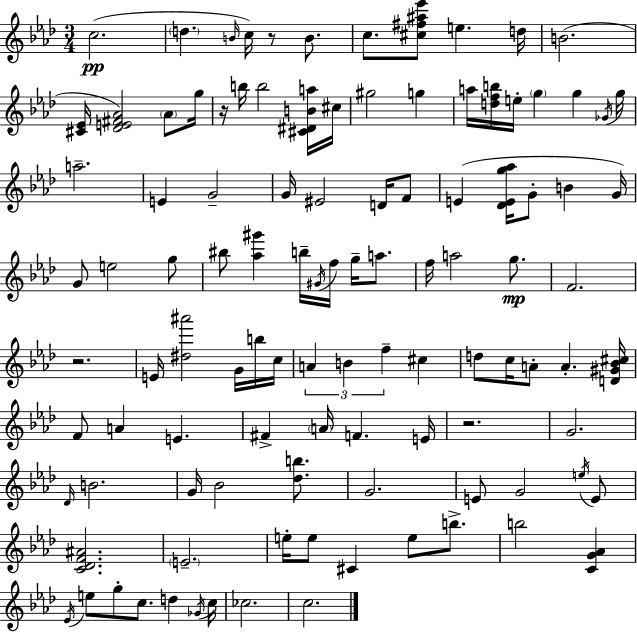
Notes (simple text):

C5/h. D5/q. {B4/s} C5/s R/e B4/e. C5/e. [C#5,F#5,A#5,Eb6]/e E5/q. D5/s B4/h. [C#4,Eb4]/s [Db4,E4,F#4,Ab4]/h Ab4/e G5/s R/s B5/s B5/h [C#4,D#4,B4,A5]/s C#5/s G#5/h G5/q A5/s [D5,F5,B5]/s E5/s G5/q G5/q {Gb4/s} G5/s A5/h. E4/q G4/h G4/s E#4/h D4/s F4/e E4/q [Db4,E4,G5,Ab5]/s G4/e B4/q G4/s G4/e E5/h G5/e B#5/e [Ab5,G#6]/q B5/s {G#4/s} F5/s G5/s A5/e. F5/s A5/h G5/e. F4/h. R/h. E4/s [D#5,A#6]/h G4/s B5/s C5/s 3(A4/q B4/q F5/q) C#5/q D5/e C5/s A4/e A4/q. [D4,G#4,Bb4,C#5]/s F4/e A4/q E4/q. F#4/q A4/s F4/q. E4/s R/h. G4/h. {Db4/s} B4/h. G4/s Bb4/h [Db5,B5]/e. G4/h. E4/e G4/h {E5/s} E4/e [C4,Db4,F4,A#4]/h. E4/h. E5/s E5/e C#4/q E5/e B5/e. B5/h [C4,G4,Ab4]/q {Eb4/s} E5/e G5/e C5/e. D5/q {Gb4/s} C5/s Cb5/h. C5/h.